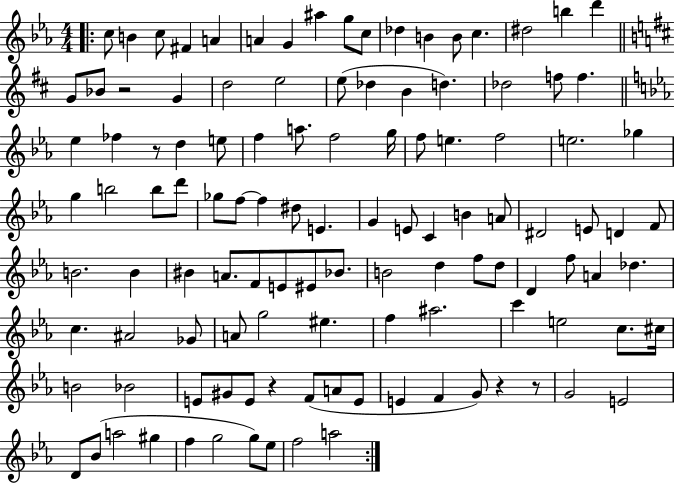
{
  \clef treble
  \numericTimeSignature
  \time 4/4
  \key ees \major
  \repeat volta 2 { \bar ".|:" c''8 b'4 c''8 fis'4 a'4 | a'4 g'4 ais''4 g''8 c''8 | des''4 b'4 b'8 c''4. | dis''2 b''4 d'''4 | \break \bar "||" \break \key d \major g'8 bes'8 r2 g'4 | d''2 e''2 | e''8( des''4 b'4 d''4.) | des''2 f''8 f''4. | \break \bar "||" \break \key ees \major ees''4 fes''4 r8 d''4 e''8 | f''4 a''8. f''2 g''16 | f''8 e''4. f''2 | e''2. ges''4 | \break g''4 b''2 b''8 d'''8 | ges''8 f''8~ f''4 dis''8 e'4. | g'4 e'8 c'4 b'4 a'8 | dis'2 e'8 d'4 f'8 | \break b'2. b'4 | bis'4 a'8. f'8 e'8 eis'8 bes'8. | b'2 d''4 f''8 d''8 | d'4 f''8 a'4 des''4. | \break c''4. ais'2 ges'8 | a'8 g''2 eis''4. | f''4 ais''2. | c'''4 e''2 c''8. cis''16 | \break b'2 bes'2 | e'8 gis'8 e'8 r4 f'8( a'8 e'8 | e'4 f'4 g'8) r4 r8 | g'2 e'2 | \break d'8 bes'8( a''2 gis''4 | f''4 g''2 g''8) ees''8 | f''2 a''2 | }
}